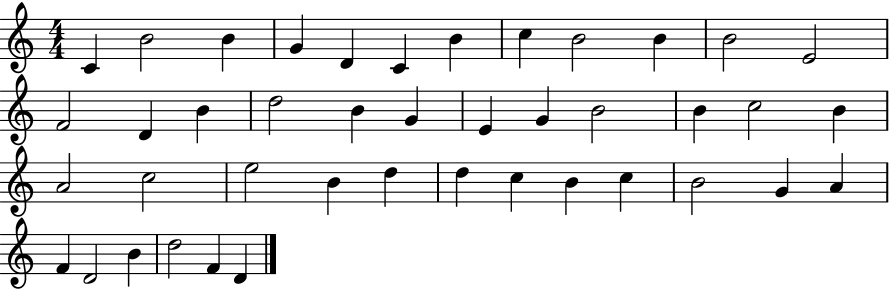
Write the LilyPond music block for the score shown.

{
  \clef treble
  \numericTimeSignature
  \time 4/4
  \key c \major
  c'4 b'2 b'4 | g'4 d'4 c'4 b'4 | c''4 b'2 b'4 | b'2 e'2 | \break f'2 d'4 b'4 | d''2 b'4 g'4 | e'4 g'4 b'2 | b'4 c''2 b'4 | \break a'2 c''2 | e''2 b'4 d''4 | d''4 c''4 b'4 c''4 | b'2 g'4 a'4 | \break f'4 d'2 b'4 | d''2 f'4 d'4 | \bar "|."
}